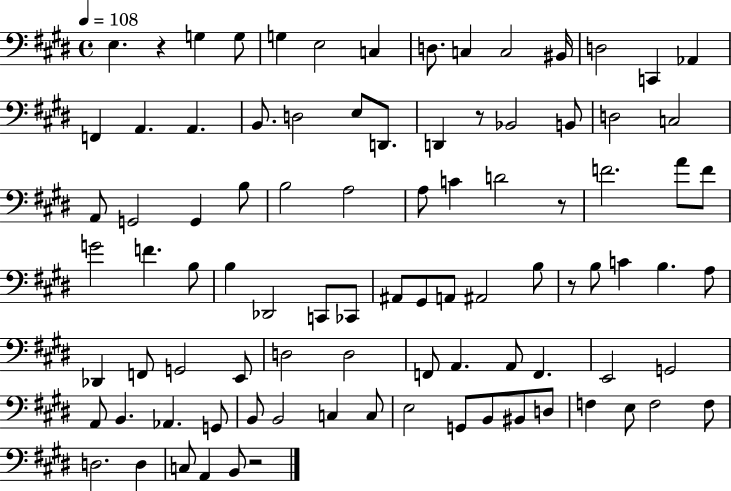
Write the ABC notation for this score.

X:1
T:
M:C
L:1/8
Q:1/4=108
K:E clef=bass
E,3 z2 =G,2 =G, | =G,2 E,4 =C,2 | =D,3/2 =C,2 =C,4 ^B,,/2 | =D,4 =C,,2 _A,,2 |
=F,,2 A,,3 A,,3 | B,,3/2 =D,4 E, =D,,3/2 | =D,,2 z _B,,4 =B,, | =D,4 =C,4 |
A,, =G,,4 =G,,2 B, | B,4 A,4 | A, =C2 =D4 z | =F6 A =F |
=G4 =F3 B, | B,2 _D,,4 =C,, _C,, | ^A,, G,, =A,, ^A,,4 B, | z B, =C2 B,3 A, |
_D,,2 =F,, =G,,4 E,, | =D,4 =D,4 | =F,, A,,3 A,, =F,,3 | E,,4 =G,,4 |
A,, B,,3 _A,,3 =G,, | B,, B,,4 =C,2 =C, | E,4 =G,, B,, ^B,, =D, | =F,2 E, =F,4 =F, |
=D,6 =D,2 | =C, A,,2 B,, z4 |]